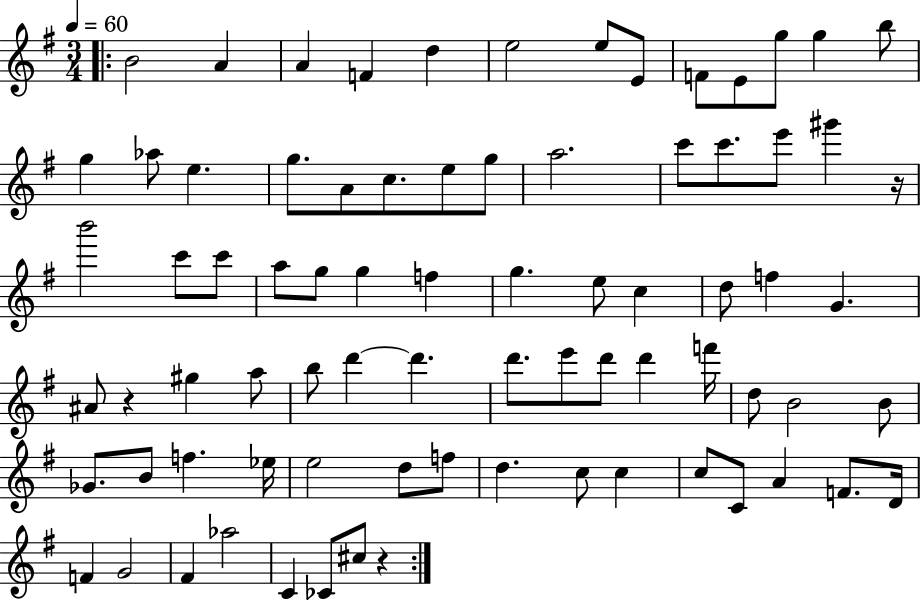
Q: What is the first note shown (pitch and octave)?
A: B4